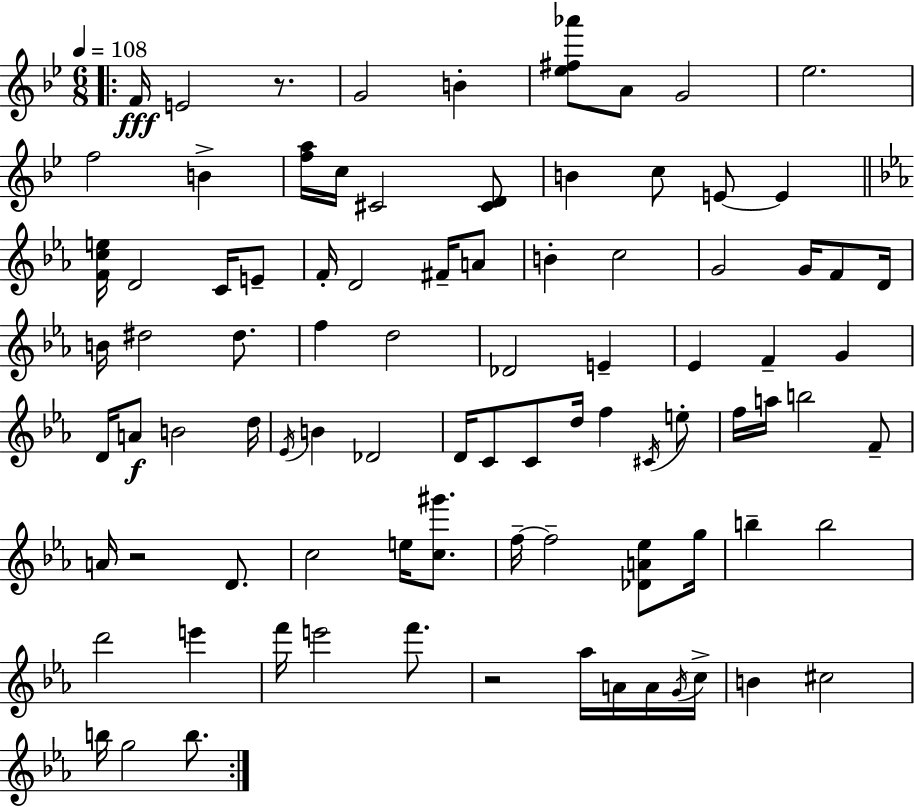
F4/s E4/h R/e. G4/h B4/q [Eb5,F#5,Ab6]/e A4/e G4/h Eb5/h. F5/h B4/q [F5,A5]/s C5/s C#4/h [C#4,D4]/e B4/q C5/e E4/e E4/q [F4,C5,E5]/s D4/h C4/s E4/e F4/s D4/h F#4/s A4/e B4/q C5/h G4/h G4/s F4/e D4/s B4/s D#5/h D#5/e. F5/q D5/h Db4/h E4/q Eb4/q F4/q G4/q D4/s A4/e B4/h D5/s {Eb4/s} B4/q Db4/h D4/s C4/e C4/e D5/s F5/q {C#4/s} E5/e F5/s A5/s B5/h F4/e A4/s R/h D4/e. C5/h E5/s [C5,G#6]/e. F5/s F5/h [Db4,A4,Eb5]/e G5/s B5/q B5/h D6/h E6/q F6/s E6/h F6/e. R/h Ab5/s A4/s A4/s {G4/s} C5/s B4/q C#5/h B5/s G5/h B5/e.